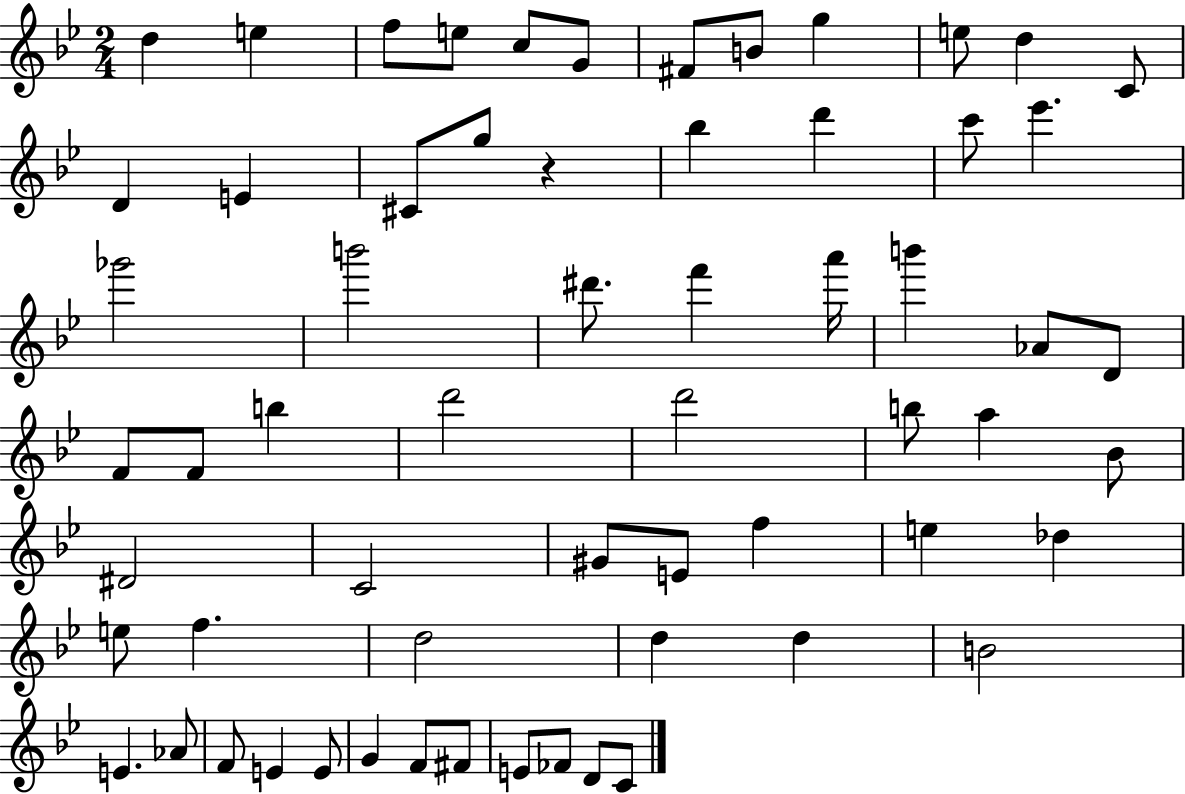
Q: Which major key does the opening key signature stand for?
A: Bb major